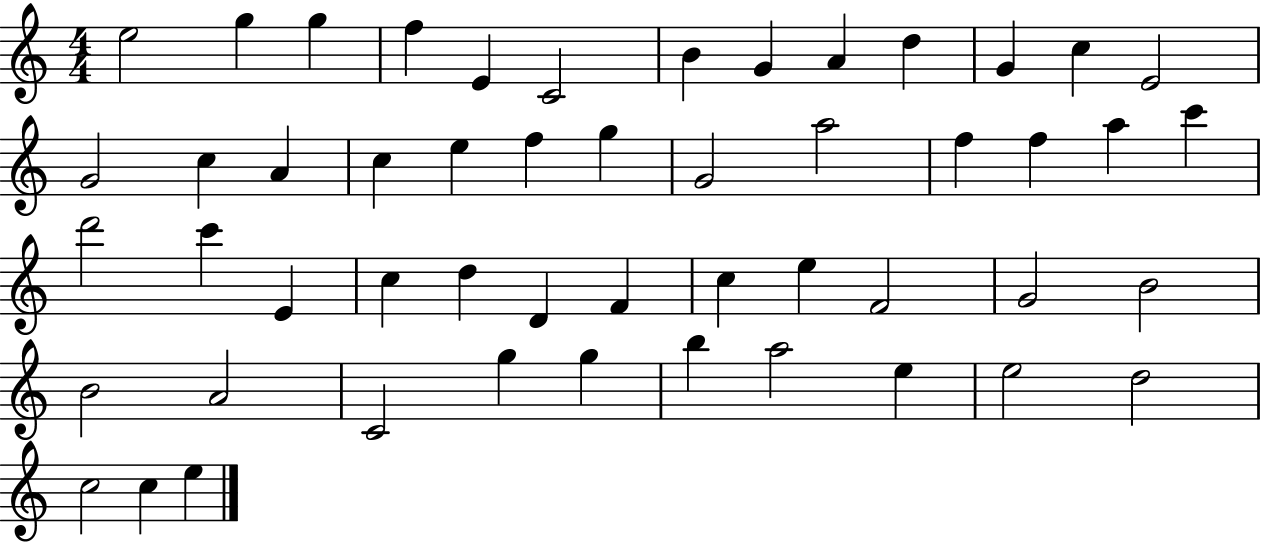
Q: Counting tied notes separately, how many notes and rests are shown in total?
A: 51